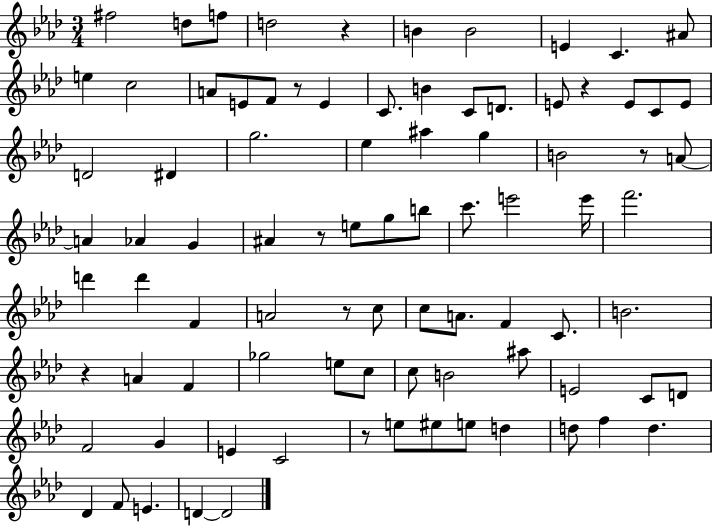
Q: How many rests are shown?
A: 8